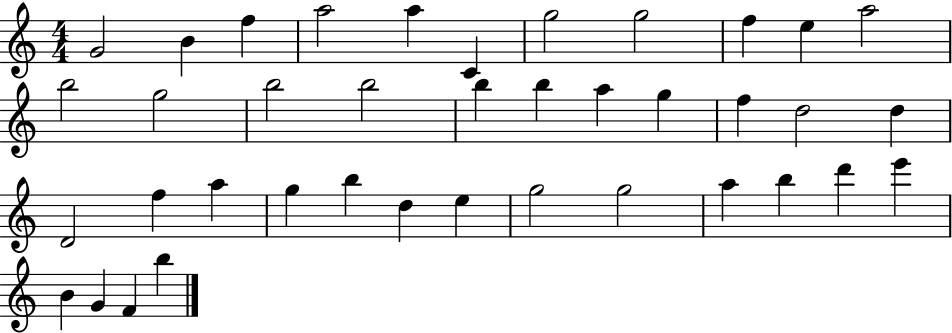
X:1
T:
M:4/4
L:1/8
K:C
G4 B2 f2 | a4 a2 C2 | g4 g4 | f2 e2 a4 |
b4 g4 | b4 b4 | b2 b2 a2 g2 | f2 d4 d2 |
D4 f2 a2 | g2 b2 d2 e2 | g4 g4 | a2 b2 d'2 e'2 |
B2 G2 F2 b2 |]